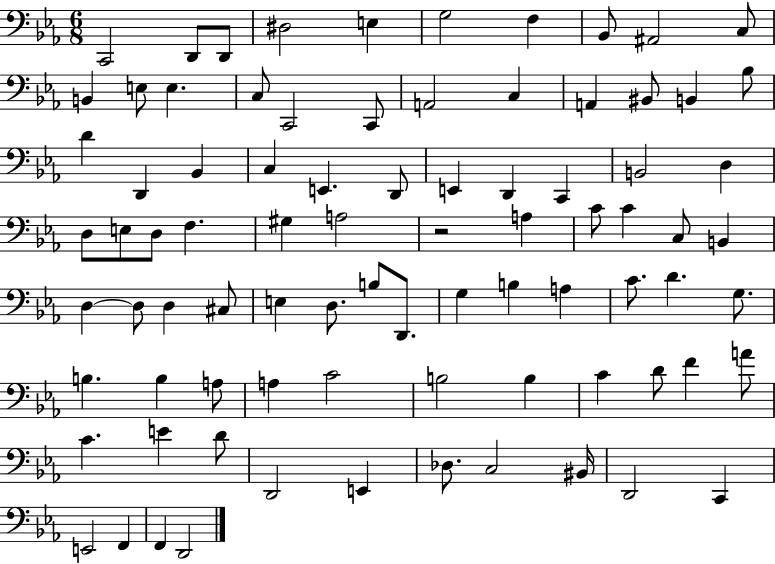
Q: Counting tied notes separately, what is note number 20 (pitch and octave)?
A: B#2